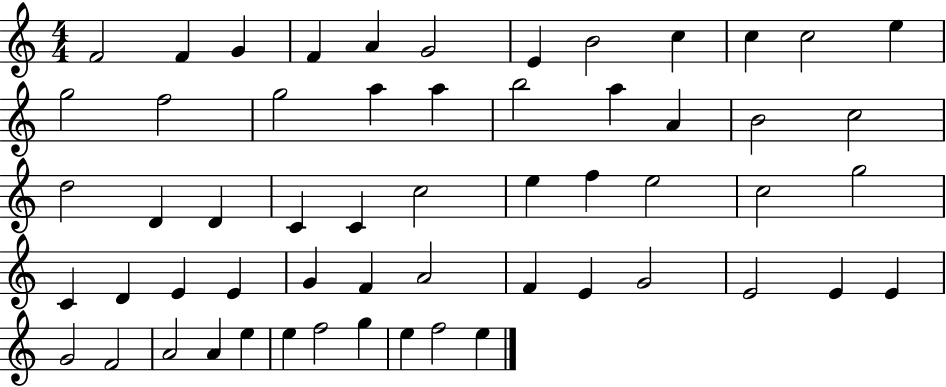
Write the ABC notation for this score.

X:1
T:
M:4/4
L:1/8
K:C
F4 F2 G2 | F2 A2 G4 | E2 B4 c2 | c2 c4 e2 |
g4 f4 | g4 a2 a2 | b4 a2 A2 | B4 c4 |
d4 D2 D2 | C2 C2 c4 | e2 f2 e4 | c4 g4 |
C2 D2 E2 E2 | G2 F2 A4 | F2 E2 G4 | E4 E2 E2 |
G4 F4 | A4 A2 e2 | e2 f4 g2 | e2 f4 e2 |]